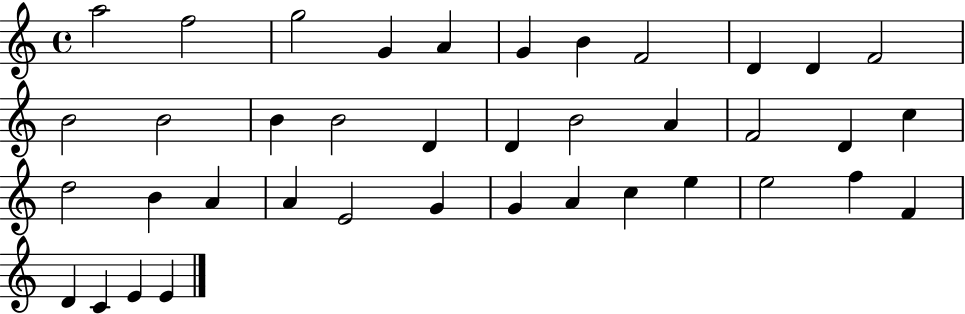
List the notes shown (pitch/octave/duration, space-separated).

A5/h F5/h G5/h G4/q A4/q G4/q B4/q F4/h D4/q D4/q F4/h B4/h B4/h B4/q B4/h D4/q D4/q B4/h A4/q F4/h D4/q C5/q D5/h B4/q A4/q A4/q E4/h G4/q G4/q A4/q C5/q E5/q E5/h F5/q F4/q D4/q C4/q E4/q E4/q